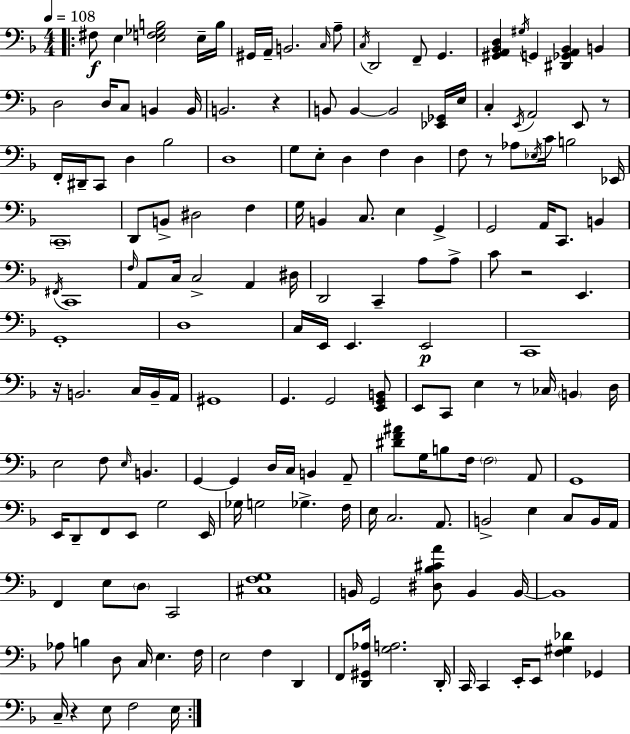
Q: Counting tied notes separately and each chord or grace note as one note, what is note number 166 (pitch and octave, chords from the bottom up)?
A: C3